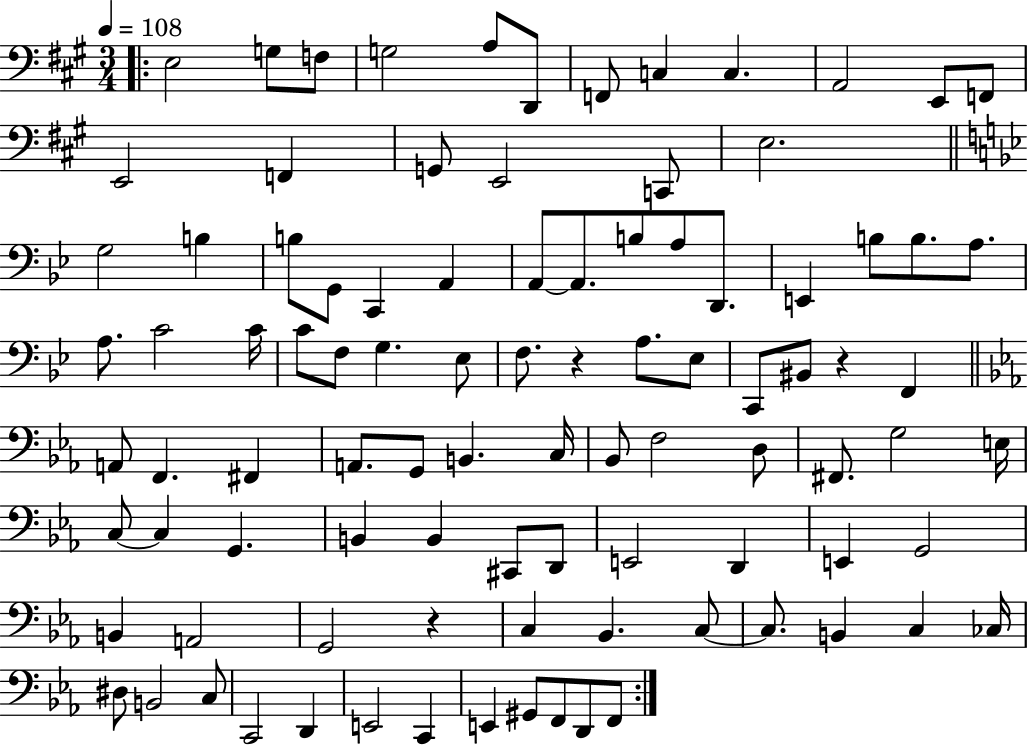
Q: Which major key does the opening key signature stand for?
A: A major